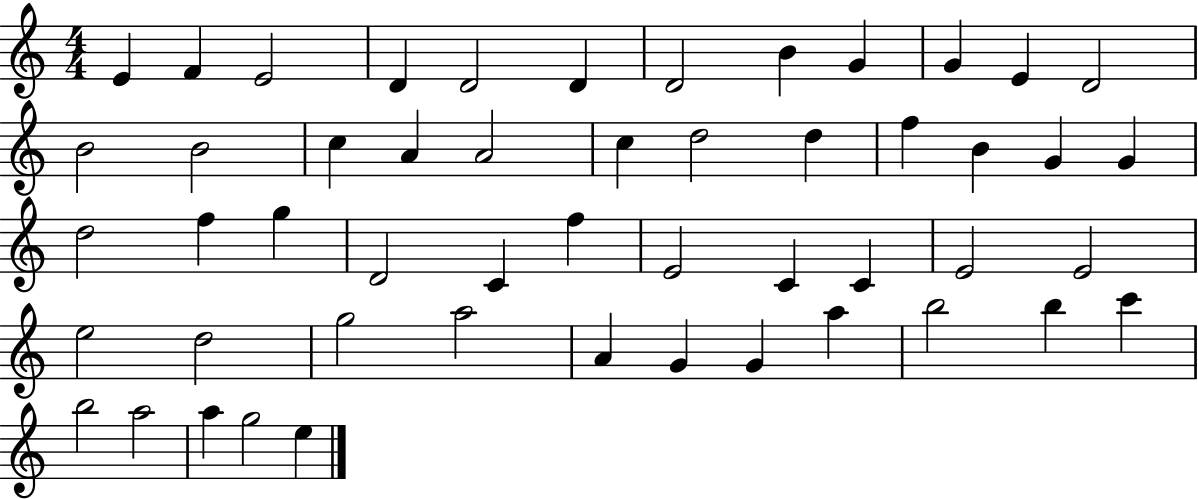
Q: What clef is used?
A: treble